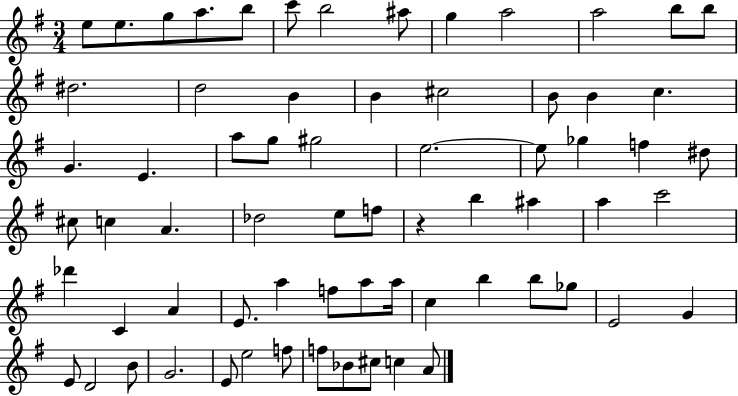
E5/e E5/e. G5/e A5/e. B5/e C6/e B5/h A#5/e G5/q A5/h A5/h B5/e B5/e D#5/h. D5/h B4/q B4/q C#5/h B4/e B4/q C5/q. G4/q. E4/q. A5/e G5/e G#5/h E5/h. E5/e Gb5/q F5/q D#5/e C#5/e C5/q A4/q. Db5/h E5/e F5/e R/q B5/q A#5/q A5/q C6/h Db6/q C4/q A4/q E4/e. A5/q F5/e A5/e A5/s C5/q B5/q B5/e Gb5/e E4/h G4/q E4/e D4/h B4/e G4/h. E4/e E5/h F5/e F5/e Bb4/e C#5/e C5/q A4/e